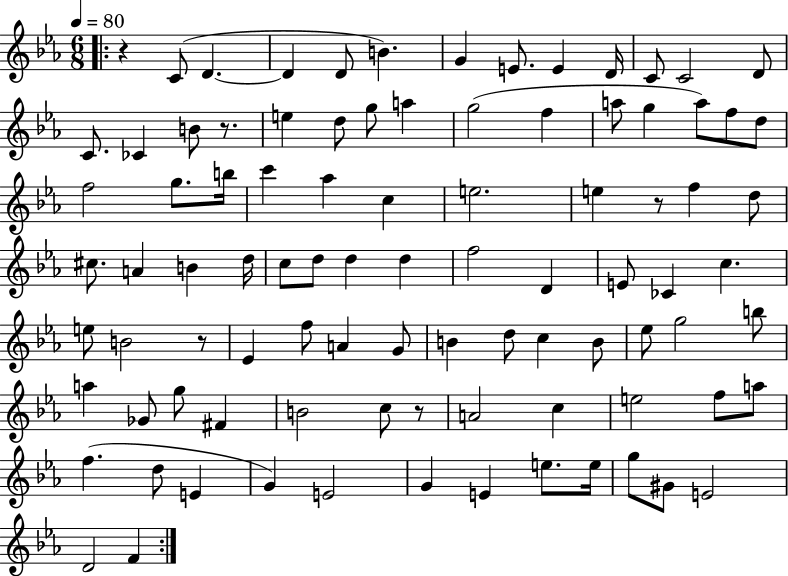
{
  \clef treble
  \numericTimeSignature
  \time 6/8
  \key ees \major
  \tempo 4 = 80
  \repeat volta 2 { \bar ".|:" r4 c'8( d'4.~ | d'4 d'8 b'4.) | g'4 e'8. e'4 d'16 | c'8 c'2 d'8 | \break c'8. ces'4 b'8 r8. | e''4 d''8 g''8 a''4 | g''2( f''4 | a''8 g''4 a''8) f''8 d''8 | \break f''2 g''8. b''16 | c'''4 aes''4 c''4 | e''2. | e''4 r8 f''4 d''8 | \break cis''8. a'4 b'4 d''16 | c''8 d''8 d''4 d''4 | f''2 d'4 | e'8 ces'4 c''4. | \break e''8 b'2 r8 | ees'4 f''8 a'4 g'8 | b'4 d''8 c''4 b'8 | ees''8 g''2 b''8 | \break a''4 ges'8 g''8 fis'4 | b'2 c''8 r8 | a'2 c''4 | e''2 f''8 a''8 | \break f''4.( d''8 e'4 | g'4) e'2 | g'4 e'4 e''8. e''16 | g''8 gis'8 e'2 | \break d'2 f'4 | }
}